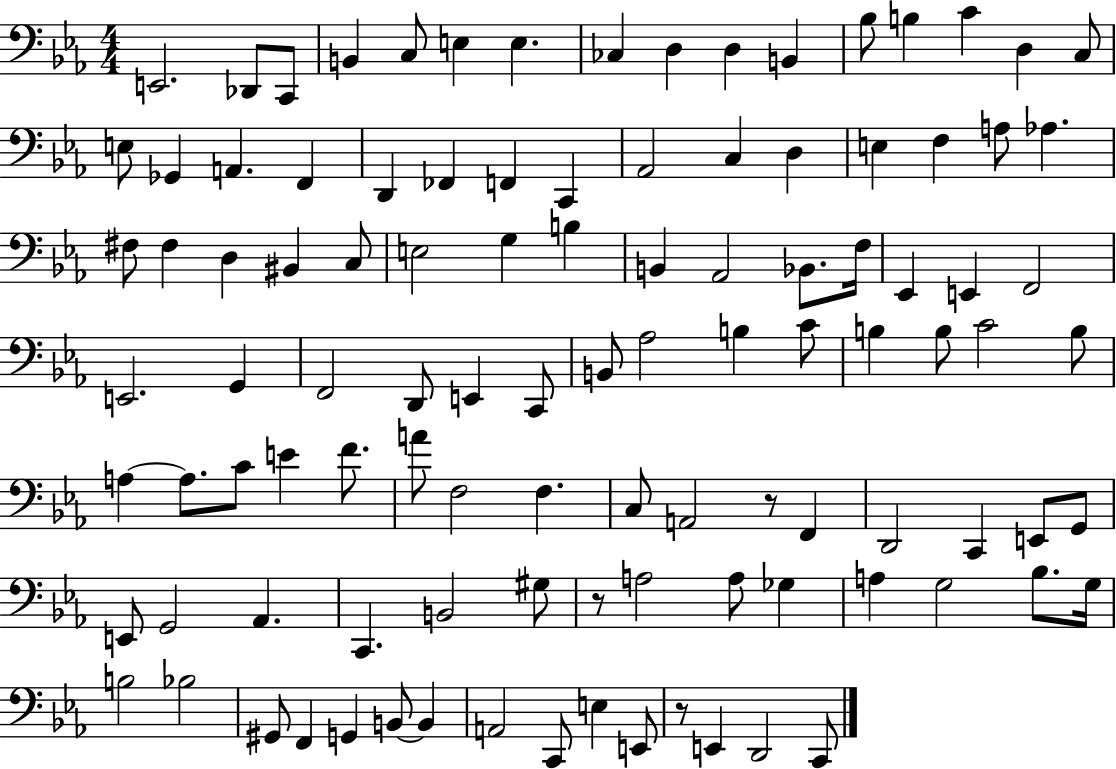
E2/h. Db2/e C2/e B2/q C3/e E3/q E3/q. Cb3/q D3/q D3/q B2/q Bb3/e B3/q C4/q D3/q C3/e E3/e Gb2/q A2/q. F2/q D2/q Fb2/q F2/q C2/q Ab2/h C3/q D3/q E3/q F3/q A3/e Ab3/q. F#3/e F#3/q D3/q B#2/q C3/e E3/h G3/q B3/q B2/q Ab2/h Bb2/e. F3/s Eb2/q E2/q F2/h E2/h. G2/q F2/h D2/e E2/q C2/e B2/e Ab3/h B3/q C4/e B3/q B3/e C4/h B3/e A3/q A3/e. C4/e E4/q F4/e. A4/e F3/h F3/q. C3/e A2/h R/e F2/q D2/h C2/q E2/e G2/e E2/e G2/h Ab2/q. C2/q. B2/h G#3/e R/e A3/h A3/e Gb3/q A3/q G3/h Bb3/e. G3/s B3/h Bb3/h G#2/e F2/q G2/q B2/e B2/q A2/h C2/e E3/q E2/e R/e E2/q D2/h C2/e